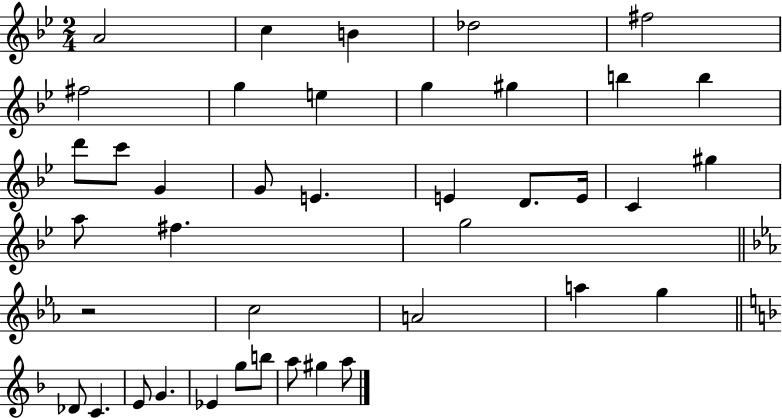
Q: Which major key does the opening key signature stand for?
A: Bb major